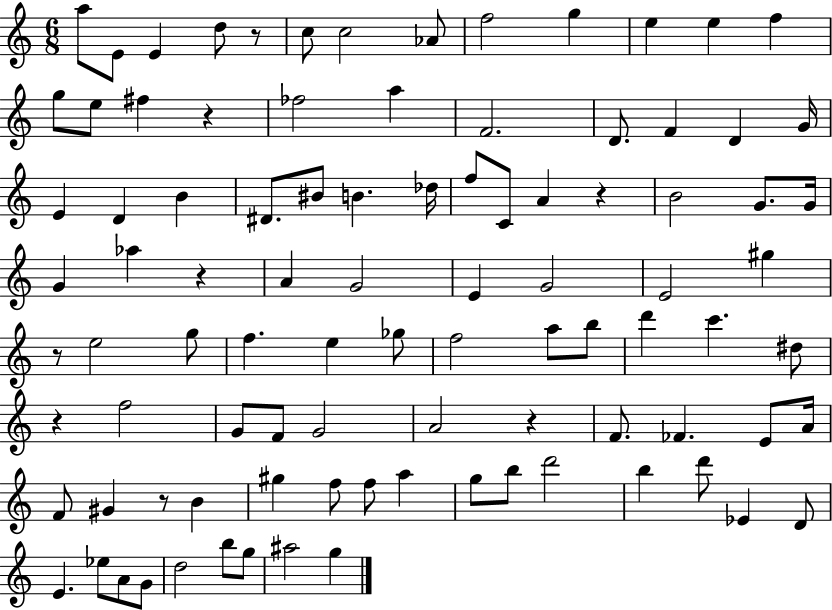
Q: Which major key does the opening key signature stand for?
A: C major